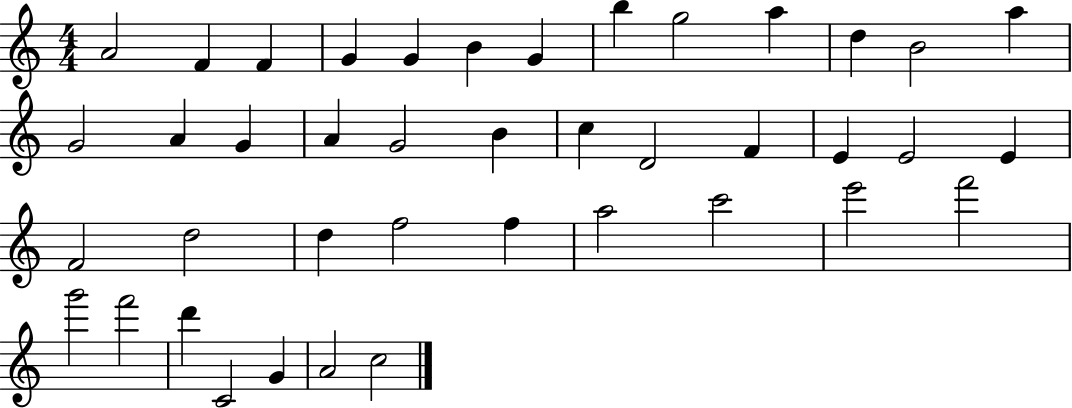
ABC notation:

X:1
T:
M:4/4
L:1/8
K:C
A4 F2 F2 | G2 G2 B2 G2 | b2 g4 a2 | d2 B4 a2 |
G4 A2 G2 | A2 G4 B2 | c2 D4 F2 | E2 E4 E2 |
F4 d4 | d2 f4 f2 | a4 c'4 | e'4 f'4 |
g'4 f'4 | d'2 C4 G2 | A4 c4 |]